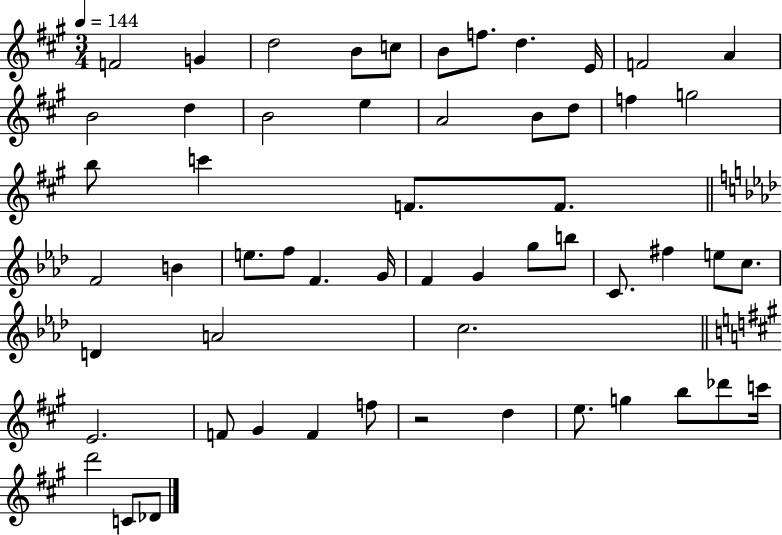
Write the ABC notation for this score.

X:1
T:
M:3/4
L:1/8
Q:1/4=144
K:A
=F4 =G2 | d4 B =c | B =f3/2 d3 E/2 | =F4 A2 |
B4 d2 | B4 e2 | A4 B d | =f2 =g4 |
b =c'2 =F3/2 =F3/2 ||
K:Fm
F4 =B2 | =e3/2 f F3 G/2 | F2 G2 g =b | C3/2 ^f2 =e c3/2 |
=D2 =A4 | c6 ||
K:A
E6 | =F G2 =F2 =f | z4 d2 | e3/2 =g2 b _d' =c'/2 |
d'4 =C _D |]